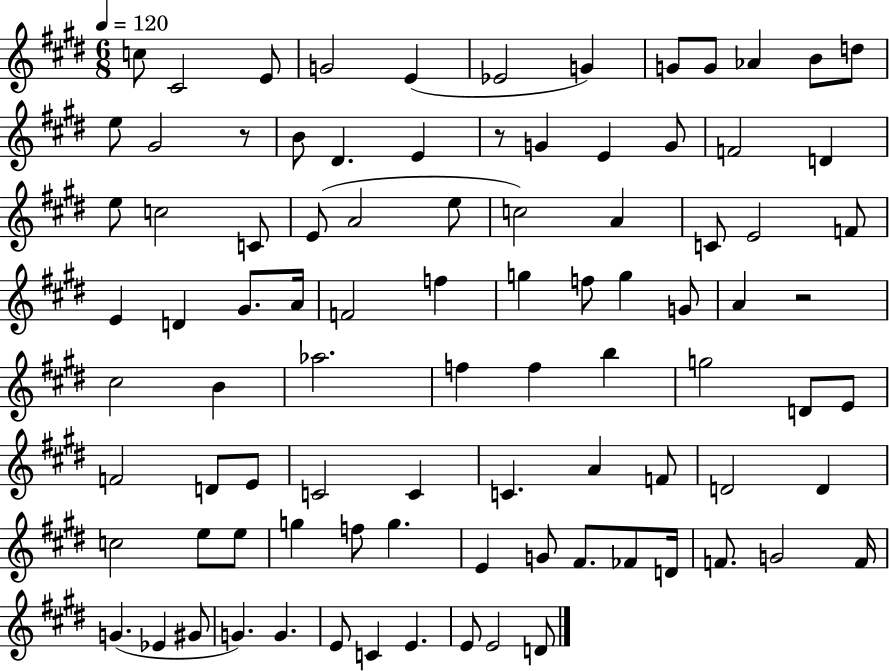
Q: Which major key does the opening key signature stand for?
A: E major